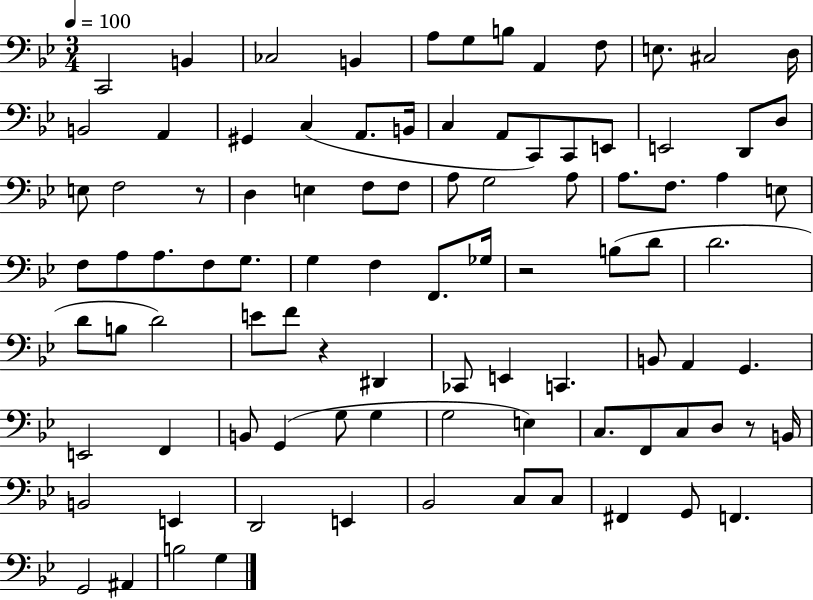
X:1
T:
M:3/4
L:1/8
Q:1/4=100
K:Bb clef=bass
C,,4 =B,,2 | _C,4 =B,,2 | A, G, =B, A,,2 F, | =E,3/2 ^C,4 D,/2 |
=B,,4 A,,2 | ^G,,2 (C,2 A,,3/2 =B,,/2 | C,2 A,, C,,) C,, =E,, | =E,,4 D,, D, |
=E, F,4 z | D,2 =E,2 F, F, | A, G,4 A, | A,3/2 F,3/2 A,2 =E, |
F, A, A,3/2 F, G,3/2 | G,2 F,2 F,,3/2 _G,/2 | z4 (=B, D | D6 |
D =B, D4) | =E F z2 ^D,,2 | _C,, =E,,2 =C,,3 | =B,, A,,2 G,,3 |
=E,,4 F,,2 | =B,, (G,,2 G, G,2 | G,4 =E,2) | C,3/2 F,, C, D, z =B,,/2 |
=B,,4 =E,,2 | D,,4 =E,,2 | B,,4 C, C, | ^F,,2 G,, =F,,3 |
G,,4 ^A,,2 | =B,4 G,2 |]